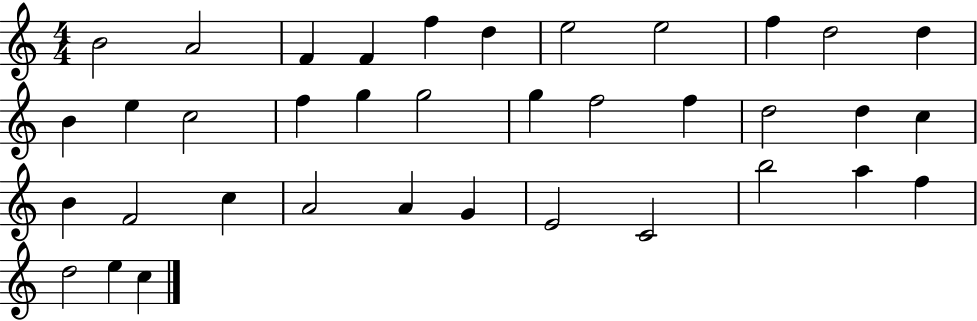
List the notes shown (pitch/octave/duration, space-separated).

B4/h A4/h F4/q F4/q F5/q D5/q E5/h E5/h F5/q D5/h D5/q B4/q E5/q C5/h F5/q G5/q G5/h G5/q F5/h F5/q D5/h D5/q C5/q B4/q F4/h C5/q A4/h A4/q G4/q E4/h C4/h B5/h A5/q F5/q D5/h E5/q C5/q